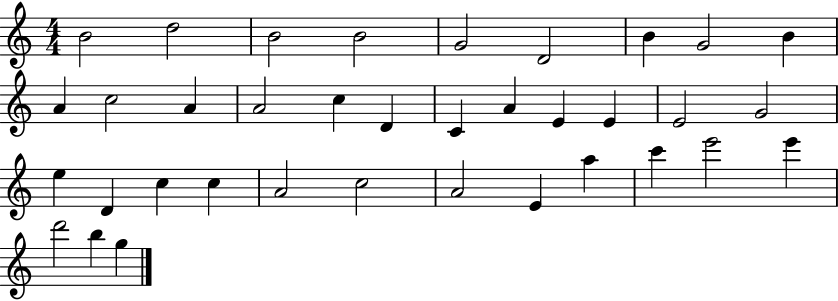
{
  \clef treble
  \numericTimeSignature
  \time 4/4
  \key c \major
  b'2 d''2 | b'2 b'2 | g'2 d'2 | b'4 g'2 b'4 | \break a'4 c''2 a'4 | a'2 c''4 d'4 | c'4 a'4 e'4 e'4 | e'2 g'2 | \break e''4 d'4 c''4 c''4 | a'2 c''2 | a'2 e'4 a''4 | c'''4 e'''2 e'''4 | \break d'''2 b''4 g''4 | \bar "|."
}